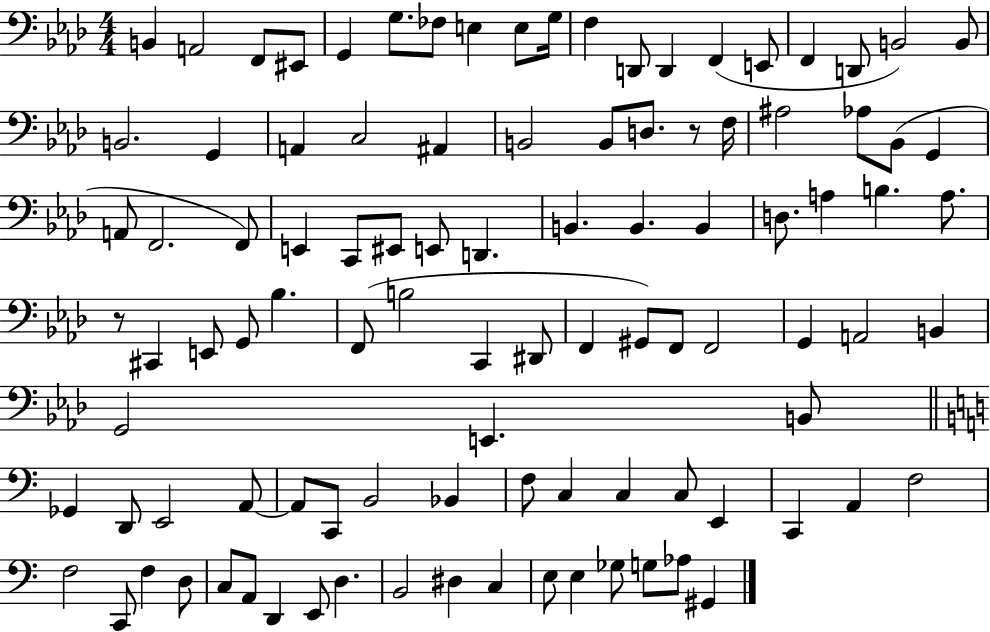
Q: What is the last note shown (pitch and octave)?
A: G#2